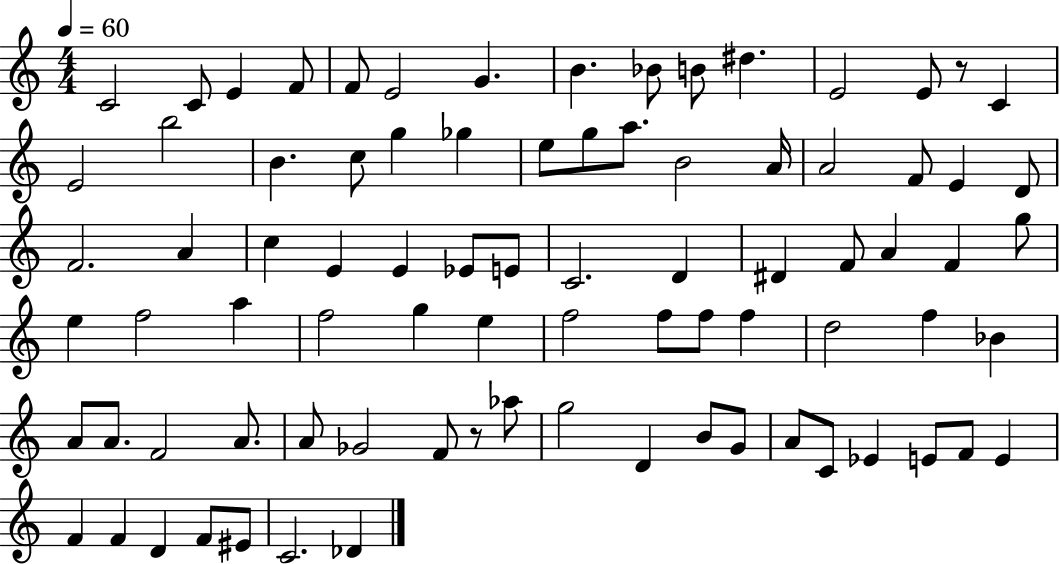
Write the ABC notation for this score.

X:1
T:
M:4/4
L:1/8
Q:1/4=60
K:C
C4 C E2 F | F E4 G3 | B3 _B =B ^d3 | E4 E z C2 |
E4 b4 | B3 c g2 _g2 | e g a3/2 B4 A/2 | A4 F E2 D |
F6 A2 | c2 E2 E2 _E =E | C6 D2 | ^D2 F A2 F2 g |
e2 f4 a2 | f4 g2 e2 | f4 f f f2 | d4 f2 _B2 |
A A3/2 F4 A3/2 | A _G4 F z _a | g4 D2 B G | A C _E2 =E F =E2 |
F2 F2 D2 F ^E | C6 _D2 |]